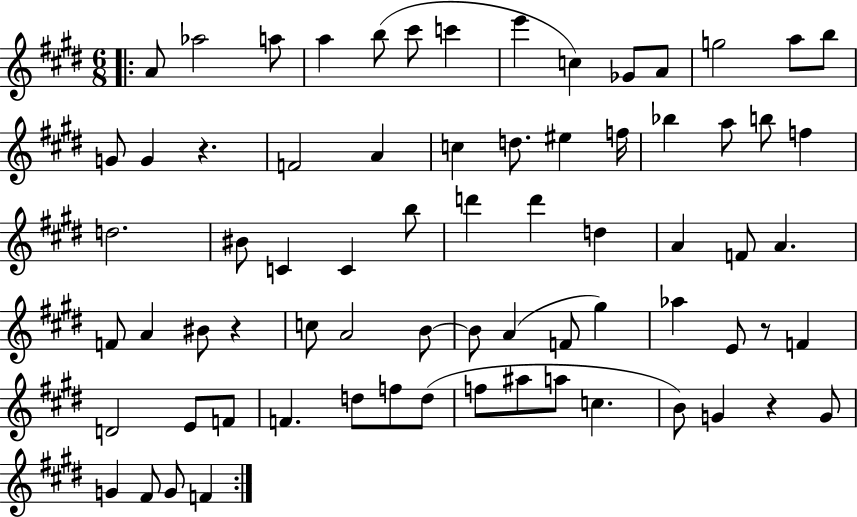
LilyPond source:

{
  \clef treble
  \numericTimeSignature
  \time 6/8
  \key e \major
  \repeat volta 2 { \bar ".|:" a'8 aes''2 a''8 | a''4 b''8( cis'''8 c'''4 | e'''4 c''4) ges'8 a'8 | g''2 a''8 b''8 | \break g'8 g'4 r4. | f'2 a'4 | c''4 d''8. eis''4 f''16 | bes''4 a''8 b''8 f''4 | \break d''2. | bis'8 c'4 c'4 b''8 | d'''4 d'''4 d''4 | a'4 f'8 a'4. | \break f'8 a'4 bis'8 r4 | c''8 a'2 b'8~ | b'8 a'4( f'8 gis''4) | aes''4 e'8 r8 f'4 | \break d'2 e'8 f'8 | f'4. d''8 f''8 d''8( | f''8 ais''8 a''8 c''4. | b'8) g'4 r4 g'8 | \break g'4 fis'8 g'8 f'4 | }
}